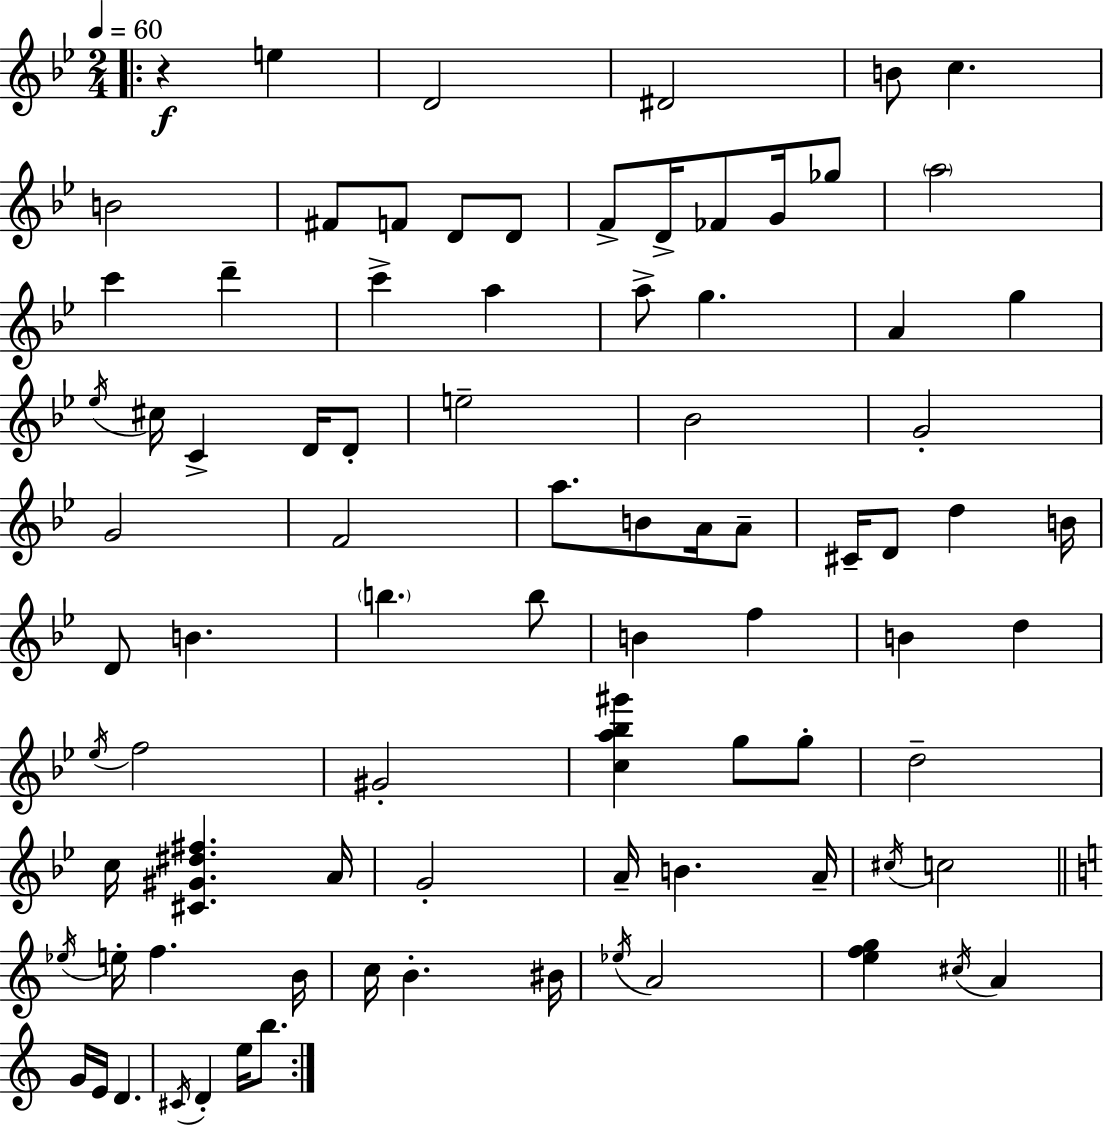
R/q E5/q D4/h D#4/h B4/e C5/q. B4/h F#4/e F4/e D4/e D4/e F4/e D4/s Fb4/e G4/s Gb5/e A5/h C6/q D6/q C6/q A5/q A5/e G5/q. A4/q G5/q {Eb5/s} C#5/s C4/q D4/s D4/e E5/h Bb4/h G4/h G4/h F4/h A5/e. B4/e A4/s A4/e C#4/s D4/e D5/q B4/s D4/e B4/q. B5/q. B5/e B4/q F5/q B4/q D5/q {Eb5/s} F5/h G#4/h [C5,A5,Bb5,G#6]/q G5/e G5/e D5/h C5/s [C#4,G#4,D#5,F#5]/q. A4/s G4/h A4/s B4/q. A4/s {C#5/s} C5/h {Eb5/s} E5/s F5/q. B4/s C5/s B4/q. B#4/s {Eb5/s} A4/h [E5,F5,G5]/q {C#5/s} A4/q G4/s E4/s D4/q. {C#4/s} D4/q E5/s B5/e.